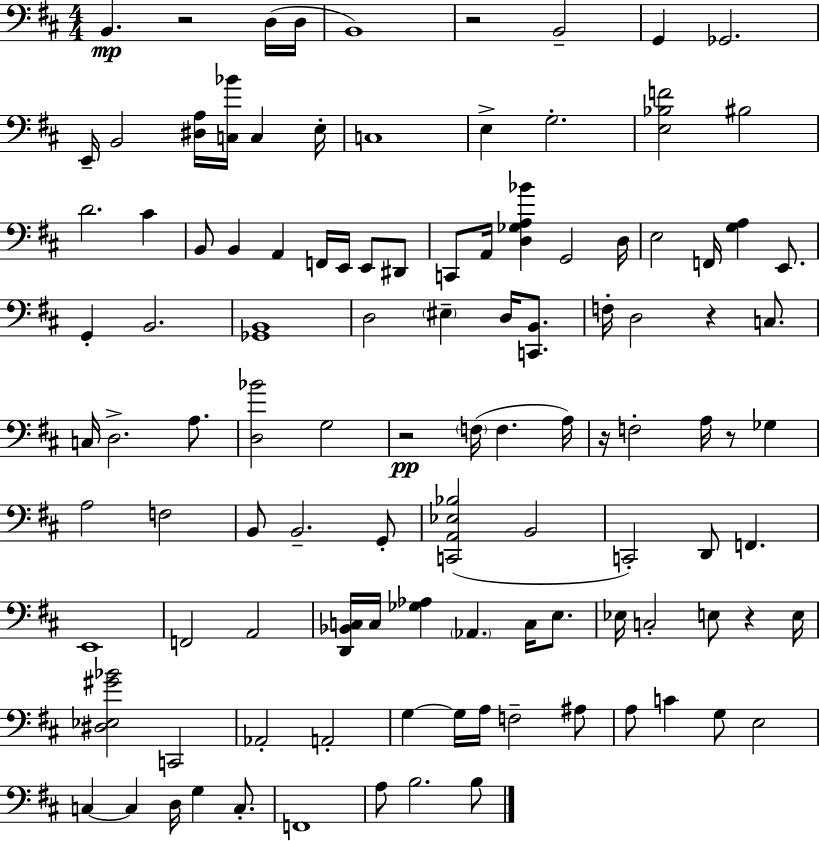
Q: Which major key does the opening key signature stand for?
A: D major